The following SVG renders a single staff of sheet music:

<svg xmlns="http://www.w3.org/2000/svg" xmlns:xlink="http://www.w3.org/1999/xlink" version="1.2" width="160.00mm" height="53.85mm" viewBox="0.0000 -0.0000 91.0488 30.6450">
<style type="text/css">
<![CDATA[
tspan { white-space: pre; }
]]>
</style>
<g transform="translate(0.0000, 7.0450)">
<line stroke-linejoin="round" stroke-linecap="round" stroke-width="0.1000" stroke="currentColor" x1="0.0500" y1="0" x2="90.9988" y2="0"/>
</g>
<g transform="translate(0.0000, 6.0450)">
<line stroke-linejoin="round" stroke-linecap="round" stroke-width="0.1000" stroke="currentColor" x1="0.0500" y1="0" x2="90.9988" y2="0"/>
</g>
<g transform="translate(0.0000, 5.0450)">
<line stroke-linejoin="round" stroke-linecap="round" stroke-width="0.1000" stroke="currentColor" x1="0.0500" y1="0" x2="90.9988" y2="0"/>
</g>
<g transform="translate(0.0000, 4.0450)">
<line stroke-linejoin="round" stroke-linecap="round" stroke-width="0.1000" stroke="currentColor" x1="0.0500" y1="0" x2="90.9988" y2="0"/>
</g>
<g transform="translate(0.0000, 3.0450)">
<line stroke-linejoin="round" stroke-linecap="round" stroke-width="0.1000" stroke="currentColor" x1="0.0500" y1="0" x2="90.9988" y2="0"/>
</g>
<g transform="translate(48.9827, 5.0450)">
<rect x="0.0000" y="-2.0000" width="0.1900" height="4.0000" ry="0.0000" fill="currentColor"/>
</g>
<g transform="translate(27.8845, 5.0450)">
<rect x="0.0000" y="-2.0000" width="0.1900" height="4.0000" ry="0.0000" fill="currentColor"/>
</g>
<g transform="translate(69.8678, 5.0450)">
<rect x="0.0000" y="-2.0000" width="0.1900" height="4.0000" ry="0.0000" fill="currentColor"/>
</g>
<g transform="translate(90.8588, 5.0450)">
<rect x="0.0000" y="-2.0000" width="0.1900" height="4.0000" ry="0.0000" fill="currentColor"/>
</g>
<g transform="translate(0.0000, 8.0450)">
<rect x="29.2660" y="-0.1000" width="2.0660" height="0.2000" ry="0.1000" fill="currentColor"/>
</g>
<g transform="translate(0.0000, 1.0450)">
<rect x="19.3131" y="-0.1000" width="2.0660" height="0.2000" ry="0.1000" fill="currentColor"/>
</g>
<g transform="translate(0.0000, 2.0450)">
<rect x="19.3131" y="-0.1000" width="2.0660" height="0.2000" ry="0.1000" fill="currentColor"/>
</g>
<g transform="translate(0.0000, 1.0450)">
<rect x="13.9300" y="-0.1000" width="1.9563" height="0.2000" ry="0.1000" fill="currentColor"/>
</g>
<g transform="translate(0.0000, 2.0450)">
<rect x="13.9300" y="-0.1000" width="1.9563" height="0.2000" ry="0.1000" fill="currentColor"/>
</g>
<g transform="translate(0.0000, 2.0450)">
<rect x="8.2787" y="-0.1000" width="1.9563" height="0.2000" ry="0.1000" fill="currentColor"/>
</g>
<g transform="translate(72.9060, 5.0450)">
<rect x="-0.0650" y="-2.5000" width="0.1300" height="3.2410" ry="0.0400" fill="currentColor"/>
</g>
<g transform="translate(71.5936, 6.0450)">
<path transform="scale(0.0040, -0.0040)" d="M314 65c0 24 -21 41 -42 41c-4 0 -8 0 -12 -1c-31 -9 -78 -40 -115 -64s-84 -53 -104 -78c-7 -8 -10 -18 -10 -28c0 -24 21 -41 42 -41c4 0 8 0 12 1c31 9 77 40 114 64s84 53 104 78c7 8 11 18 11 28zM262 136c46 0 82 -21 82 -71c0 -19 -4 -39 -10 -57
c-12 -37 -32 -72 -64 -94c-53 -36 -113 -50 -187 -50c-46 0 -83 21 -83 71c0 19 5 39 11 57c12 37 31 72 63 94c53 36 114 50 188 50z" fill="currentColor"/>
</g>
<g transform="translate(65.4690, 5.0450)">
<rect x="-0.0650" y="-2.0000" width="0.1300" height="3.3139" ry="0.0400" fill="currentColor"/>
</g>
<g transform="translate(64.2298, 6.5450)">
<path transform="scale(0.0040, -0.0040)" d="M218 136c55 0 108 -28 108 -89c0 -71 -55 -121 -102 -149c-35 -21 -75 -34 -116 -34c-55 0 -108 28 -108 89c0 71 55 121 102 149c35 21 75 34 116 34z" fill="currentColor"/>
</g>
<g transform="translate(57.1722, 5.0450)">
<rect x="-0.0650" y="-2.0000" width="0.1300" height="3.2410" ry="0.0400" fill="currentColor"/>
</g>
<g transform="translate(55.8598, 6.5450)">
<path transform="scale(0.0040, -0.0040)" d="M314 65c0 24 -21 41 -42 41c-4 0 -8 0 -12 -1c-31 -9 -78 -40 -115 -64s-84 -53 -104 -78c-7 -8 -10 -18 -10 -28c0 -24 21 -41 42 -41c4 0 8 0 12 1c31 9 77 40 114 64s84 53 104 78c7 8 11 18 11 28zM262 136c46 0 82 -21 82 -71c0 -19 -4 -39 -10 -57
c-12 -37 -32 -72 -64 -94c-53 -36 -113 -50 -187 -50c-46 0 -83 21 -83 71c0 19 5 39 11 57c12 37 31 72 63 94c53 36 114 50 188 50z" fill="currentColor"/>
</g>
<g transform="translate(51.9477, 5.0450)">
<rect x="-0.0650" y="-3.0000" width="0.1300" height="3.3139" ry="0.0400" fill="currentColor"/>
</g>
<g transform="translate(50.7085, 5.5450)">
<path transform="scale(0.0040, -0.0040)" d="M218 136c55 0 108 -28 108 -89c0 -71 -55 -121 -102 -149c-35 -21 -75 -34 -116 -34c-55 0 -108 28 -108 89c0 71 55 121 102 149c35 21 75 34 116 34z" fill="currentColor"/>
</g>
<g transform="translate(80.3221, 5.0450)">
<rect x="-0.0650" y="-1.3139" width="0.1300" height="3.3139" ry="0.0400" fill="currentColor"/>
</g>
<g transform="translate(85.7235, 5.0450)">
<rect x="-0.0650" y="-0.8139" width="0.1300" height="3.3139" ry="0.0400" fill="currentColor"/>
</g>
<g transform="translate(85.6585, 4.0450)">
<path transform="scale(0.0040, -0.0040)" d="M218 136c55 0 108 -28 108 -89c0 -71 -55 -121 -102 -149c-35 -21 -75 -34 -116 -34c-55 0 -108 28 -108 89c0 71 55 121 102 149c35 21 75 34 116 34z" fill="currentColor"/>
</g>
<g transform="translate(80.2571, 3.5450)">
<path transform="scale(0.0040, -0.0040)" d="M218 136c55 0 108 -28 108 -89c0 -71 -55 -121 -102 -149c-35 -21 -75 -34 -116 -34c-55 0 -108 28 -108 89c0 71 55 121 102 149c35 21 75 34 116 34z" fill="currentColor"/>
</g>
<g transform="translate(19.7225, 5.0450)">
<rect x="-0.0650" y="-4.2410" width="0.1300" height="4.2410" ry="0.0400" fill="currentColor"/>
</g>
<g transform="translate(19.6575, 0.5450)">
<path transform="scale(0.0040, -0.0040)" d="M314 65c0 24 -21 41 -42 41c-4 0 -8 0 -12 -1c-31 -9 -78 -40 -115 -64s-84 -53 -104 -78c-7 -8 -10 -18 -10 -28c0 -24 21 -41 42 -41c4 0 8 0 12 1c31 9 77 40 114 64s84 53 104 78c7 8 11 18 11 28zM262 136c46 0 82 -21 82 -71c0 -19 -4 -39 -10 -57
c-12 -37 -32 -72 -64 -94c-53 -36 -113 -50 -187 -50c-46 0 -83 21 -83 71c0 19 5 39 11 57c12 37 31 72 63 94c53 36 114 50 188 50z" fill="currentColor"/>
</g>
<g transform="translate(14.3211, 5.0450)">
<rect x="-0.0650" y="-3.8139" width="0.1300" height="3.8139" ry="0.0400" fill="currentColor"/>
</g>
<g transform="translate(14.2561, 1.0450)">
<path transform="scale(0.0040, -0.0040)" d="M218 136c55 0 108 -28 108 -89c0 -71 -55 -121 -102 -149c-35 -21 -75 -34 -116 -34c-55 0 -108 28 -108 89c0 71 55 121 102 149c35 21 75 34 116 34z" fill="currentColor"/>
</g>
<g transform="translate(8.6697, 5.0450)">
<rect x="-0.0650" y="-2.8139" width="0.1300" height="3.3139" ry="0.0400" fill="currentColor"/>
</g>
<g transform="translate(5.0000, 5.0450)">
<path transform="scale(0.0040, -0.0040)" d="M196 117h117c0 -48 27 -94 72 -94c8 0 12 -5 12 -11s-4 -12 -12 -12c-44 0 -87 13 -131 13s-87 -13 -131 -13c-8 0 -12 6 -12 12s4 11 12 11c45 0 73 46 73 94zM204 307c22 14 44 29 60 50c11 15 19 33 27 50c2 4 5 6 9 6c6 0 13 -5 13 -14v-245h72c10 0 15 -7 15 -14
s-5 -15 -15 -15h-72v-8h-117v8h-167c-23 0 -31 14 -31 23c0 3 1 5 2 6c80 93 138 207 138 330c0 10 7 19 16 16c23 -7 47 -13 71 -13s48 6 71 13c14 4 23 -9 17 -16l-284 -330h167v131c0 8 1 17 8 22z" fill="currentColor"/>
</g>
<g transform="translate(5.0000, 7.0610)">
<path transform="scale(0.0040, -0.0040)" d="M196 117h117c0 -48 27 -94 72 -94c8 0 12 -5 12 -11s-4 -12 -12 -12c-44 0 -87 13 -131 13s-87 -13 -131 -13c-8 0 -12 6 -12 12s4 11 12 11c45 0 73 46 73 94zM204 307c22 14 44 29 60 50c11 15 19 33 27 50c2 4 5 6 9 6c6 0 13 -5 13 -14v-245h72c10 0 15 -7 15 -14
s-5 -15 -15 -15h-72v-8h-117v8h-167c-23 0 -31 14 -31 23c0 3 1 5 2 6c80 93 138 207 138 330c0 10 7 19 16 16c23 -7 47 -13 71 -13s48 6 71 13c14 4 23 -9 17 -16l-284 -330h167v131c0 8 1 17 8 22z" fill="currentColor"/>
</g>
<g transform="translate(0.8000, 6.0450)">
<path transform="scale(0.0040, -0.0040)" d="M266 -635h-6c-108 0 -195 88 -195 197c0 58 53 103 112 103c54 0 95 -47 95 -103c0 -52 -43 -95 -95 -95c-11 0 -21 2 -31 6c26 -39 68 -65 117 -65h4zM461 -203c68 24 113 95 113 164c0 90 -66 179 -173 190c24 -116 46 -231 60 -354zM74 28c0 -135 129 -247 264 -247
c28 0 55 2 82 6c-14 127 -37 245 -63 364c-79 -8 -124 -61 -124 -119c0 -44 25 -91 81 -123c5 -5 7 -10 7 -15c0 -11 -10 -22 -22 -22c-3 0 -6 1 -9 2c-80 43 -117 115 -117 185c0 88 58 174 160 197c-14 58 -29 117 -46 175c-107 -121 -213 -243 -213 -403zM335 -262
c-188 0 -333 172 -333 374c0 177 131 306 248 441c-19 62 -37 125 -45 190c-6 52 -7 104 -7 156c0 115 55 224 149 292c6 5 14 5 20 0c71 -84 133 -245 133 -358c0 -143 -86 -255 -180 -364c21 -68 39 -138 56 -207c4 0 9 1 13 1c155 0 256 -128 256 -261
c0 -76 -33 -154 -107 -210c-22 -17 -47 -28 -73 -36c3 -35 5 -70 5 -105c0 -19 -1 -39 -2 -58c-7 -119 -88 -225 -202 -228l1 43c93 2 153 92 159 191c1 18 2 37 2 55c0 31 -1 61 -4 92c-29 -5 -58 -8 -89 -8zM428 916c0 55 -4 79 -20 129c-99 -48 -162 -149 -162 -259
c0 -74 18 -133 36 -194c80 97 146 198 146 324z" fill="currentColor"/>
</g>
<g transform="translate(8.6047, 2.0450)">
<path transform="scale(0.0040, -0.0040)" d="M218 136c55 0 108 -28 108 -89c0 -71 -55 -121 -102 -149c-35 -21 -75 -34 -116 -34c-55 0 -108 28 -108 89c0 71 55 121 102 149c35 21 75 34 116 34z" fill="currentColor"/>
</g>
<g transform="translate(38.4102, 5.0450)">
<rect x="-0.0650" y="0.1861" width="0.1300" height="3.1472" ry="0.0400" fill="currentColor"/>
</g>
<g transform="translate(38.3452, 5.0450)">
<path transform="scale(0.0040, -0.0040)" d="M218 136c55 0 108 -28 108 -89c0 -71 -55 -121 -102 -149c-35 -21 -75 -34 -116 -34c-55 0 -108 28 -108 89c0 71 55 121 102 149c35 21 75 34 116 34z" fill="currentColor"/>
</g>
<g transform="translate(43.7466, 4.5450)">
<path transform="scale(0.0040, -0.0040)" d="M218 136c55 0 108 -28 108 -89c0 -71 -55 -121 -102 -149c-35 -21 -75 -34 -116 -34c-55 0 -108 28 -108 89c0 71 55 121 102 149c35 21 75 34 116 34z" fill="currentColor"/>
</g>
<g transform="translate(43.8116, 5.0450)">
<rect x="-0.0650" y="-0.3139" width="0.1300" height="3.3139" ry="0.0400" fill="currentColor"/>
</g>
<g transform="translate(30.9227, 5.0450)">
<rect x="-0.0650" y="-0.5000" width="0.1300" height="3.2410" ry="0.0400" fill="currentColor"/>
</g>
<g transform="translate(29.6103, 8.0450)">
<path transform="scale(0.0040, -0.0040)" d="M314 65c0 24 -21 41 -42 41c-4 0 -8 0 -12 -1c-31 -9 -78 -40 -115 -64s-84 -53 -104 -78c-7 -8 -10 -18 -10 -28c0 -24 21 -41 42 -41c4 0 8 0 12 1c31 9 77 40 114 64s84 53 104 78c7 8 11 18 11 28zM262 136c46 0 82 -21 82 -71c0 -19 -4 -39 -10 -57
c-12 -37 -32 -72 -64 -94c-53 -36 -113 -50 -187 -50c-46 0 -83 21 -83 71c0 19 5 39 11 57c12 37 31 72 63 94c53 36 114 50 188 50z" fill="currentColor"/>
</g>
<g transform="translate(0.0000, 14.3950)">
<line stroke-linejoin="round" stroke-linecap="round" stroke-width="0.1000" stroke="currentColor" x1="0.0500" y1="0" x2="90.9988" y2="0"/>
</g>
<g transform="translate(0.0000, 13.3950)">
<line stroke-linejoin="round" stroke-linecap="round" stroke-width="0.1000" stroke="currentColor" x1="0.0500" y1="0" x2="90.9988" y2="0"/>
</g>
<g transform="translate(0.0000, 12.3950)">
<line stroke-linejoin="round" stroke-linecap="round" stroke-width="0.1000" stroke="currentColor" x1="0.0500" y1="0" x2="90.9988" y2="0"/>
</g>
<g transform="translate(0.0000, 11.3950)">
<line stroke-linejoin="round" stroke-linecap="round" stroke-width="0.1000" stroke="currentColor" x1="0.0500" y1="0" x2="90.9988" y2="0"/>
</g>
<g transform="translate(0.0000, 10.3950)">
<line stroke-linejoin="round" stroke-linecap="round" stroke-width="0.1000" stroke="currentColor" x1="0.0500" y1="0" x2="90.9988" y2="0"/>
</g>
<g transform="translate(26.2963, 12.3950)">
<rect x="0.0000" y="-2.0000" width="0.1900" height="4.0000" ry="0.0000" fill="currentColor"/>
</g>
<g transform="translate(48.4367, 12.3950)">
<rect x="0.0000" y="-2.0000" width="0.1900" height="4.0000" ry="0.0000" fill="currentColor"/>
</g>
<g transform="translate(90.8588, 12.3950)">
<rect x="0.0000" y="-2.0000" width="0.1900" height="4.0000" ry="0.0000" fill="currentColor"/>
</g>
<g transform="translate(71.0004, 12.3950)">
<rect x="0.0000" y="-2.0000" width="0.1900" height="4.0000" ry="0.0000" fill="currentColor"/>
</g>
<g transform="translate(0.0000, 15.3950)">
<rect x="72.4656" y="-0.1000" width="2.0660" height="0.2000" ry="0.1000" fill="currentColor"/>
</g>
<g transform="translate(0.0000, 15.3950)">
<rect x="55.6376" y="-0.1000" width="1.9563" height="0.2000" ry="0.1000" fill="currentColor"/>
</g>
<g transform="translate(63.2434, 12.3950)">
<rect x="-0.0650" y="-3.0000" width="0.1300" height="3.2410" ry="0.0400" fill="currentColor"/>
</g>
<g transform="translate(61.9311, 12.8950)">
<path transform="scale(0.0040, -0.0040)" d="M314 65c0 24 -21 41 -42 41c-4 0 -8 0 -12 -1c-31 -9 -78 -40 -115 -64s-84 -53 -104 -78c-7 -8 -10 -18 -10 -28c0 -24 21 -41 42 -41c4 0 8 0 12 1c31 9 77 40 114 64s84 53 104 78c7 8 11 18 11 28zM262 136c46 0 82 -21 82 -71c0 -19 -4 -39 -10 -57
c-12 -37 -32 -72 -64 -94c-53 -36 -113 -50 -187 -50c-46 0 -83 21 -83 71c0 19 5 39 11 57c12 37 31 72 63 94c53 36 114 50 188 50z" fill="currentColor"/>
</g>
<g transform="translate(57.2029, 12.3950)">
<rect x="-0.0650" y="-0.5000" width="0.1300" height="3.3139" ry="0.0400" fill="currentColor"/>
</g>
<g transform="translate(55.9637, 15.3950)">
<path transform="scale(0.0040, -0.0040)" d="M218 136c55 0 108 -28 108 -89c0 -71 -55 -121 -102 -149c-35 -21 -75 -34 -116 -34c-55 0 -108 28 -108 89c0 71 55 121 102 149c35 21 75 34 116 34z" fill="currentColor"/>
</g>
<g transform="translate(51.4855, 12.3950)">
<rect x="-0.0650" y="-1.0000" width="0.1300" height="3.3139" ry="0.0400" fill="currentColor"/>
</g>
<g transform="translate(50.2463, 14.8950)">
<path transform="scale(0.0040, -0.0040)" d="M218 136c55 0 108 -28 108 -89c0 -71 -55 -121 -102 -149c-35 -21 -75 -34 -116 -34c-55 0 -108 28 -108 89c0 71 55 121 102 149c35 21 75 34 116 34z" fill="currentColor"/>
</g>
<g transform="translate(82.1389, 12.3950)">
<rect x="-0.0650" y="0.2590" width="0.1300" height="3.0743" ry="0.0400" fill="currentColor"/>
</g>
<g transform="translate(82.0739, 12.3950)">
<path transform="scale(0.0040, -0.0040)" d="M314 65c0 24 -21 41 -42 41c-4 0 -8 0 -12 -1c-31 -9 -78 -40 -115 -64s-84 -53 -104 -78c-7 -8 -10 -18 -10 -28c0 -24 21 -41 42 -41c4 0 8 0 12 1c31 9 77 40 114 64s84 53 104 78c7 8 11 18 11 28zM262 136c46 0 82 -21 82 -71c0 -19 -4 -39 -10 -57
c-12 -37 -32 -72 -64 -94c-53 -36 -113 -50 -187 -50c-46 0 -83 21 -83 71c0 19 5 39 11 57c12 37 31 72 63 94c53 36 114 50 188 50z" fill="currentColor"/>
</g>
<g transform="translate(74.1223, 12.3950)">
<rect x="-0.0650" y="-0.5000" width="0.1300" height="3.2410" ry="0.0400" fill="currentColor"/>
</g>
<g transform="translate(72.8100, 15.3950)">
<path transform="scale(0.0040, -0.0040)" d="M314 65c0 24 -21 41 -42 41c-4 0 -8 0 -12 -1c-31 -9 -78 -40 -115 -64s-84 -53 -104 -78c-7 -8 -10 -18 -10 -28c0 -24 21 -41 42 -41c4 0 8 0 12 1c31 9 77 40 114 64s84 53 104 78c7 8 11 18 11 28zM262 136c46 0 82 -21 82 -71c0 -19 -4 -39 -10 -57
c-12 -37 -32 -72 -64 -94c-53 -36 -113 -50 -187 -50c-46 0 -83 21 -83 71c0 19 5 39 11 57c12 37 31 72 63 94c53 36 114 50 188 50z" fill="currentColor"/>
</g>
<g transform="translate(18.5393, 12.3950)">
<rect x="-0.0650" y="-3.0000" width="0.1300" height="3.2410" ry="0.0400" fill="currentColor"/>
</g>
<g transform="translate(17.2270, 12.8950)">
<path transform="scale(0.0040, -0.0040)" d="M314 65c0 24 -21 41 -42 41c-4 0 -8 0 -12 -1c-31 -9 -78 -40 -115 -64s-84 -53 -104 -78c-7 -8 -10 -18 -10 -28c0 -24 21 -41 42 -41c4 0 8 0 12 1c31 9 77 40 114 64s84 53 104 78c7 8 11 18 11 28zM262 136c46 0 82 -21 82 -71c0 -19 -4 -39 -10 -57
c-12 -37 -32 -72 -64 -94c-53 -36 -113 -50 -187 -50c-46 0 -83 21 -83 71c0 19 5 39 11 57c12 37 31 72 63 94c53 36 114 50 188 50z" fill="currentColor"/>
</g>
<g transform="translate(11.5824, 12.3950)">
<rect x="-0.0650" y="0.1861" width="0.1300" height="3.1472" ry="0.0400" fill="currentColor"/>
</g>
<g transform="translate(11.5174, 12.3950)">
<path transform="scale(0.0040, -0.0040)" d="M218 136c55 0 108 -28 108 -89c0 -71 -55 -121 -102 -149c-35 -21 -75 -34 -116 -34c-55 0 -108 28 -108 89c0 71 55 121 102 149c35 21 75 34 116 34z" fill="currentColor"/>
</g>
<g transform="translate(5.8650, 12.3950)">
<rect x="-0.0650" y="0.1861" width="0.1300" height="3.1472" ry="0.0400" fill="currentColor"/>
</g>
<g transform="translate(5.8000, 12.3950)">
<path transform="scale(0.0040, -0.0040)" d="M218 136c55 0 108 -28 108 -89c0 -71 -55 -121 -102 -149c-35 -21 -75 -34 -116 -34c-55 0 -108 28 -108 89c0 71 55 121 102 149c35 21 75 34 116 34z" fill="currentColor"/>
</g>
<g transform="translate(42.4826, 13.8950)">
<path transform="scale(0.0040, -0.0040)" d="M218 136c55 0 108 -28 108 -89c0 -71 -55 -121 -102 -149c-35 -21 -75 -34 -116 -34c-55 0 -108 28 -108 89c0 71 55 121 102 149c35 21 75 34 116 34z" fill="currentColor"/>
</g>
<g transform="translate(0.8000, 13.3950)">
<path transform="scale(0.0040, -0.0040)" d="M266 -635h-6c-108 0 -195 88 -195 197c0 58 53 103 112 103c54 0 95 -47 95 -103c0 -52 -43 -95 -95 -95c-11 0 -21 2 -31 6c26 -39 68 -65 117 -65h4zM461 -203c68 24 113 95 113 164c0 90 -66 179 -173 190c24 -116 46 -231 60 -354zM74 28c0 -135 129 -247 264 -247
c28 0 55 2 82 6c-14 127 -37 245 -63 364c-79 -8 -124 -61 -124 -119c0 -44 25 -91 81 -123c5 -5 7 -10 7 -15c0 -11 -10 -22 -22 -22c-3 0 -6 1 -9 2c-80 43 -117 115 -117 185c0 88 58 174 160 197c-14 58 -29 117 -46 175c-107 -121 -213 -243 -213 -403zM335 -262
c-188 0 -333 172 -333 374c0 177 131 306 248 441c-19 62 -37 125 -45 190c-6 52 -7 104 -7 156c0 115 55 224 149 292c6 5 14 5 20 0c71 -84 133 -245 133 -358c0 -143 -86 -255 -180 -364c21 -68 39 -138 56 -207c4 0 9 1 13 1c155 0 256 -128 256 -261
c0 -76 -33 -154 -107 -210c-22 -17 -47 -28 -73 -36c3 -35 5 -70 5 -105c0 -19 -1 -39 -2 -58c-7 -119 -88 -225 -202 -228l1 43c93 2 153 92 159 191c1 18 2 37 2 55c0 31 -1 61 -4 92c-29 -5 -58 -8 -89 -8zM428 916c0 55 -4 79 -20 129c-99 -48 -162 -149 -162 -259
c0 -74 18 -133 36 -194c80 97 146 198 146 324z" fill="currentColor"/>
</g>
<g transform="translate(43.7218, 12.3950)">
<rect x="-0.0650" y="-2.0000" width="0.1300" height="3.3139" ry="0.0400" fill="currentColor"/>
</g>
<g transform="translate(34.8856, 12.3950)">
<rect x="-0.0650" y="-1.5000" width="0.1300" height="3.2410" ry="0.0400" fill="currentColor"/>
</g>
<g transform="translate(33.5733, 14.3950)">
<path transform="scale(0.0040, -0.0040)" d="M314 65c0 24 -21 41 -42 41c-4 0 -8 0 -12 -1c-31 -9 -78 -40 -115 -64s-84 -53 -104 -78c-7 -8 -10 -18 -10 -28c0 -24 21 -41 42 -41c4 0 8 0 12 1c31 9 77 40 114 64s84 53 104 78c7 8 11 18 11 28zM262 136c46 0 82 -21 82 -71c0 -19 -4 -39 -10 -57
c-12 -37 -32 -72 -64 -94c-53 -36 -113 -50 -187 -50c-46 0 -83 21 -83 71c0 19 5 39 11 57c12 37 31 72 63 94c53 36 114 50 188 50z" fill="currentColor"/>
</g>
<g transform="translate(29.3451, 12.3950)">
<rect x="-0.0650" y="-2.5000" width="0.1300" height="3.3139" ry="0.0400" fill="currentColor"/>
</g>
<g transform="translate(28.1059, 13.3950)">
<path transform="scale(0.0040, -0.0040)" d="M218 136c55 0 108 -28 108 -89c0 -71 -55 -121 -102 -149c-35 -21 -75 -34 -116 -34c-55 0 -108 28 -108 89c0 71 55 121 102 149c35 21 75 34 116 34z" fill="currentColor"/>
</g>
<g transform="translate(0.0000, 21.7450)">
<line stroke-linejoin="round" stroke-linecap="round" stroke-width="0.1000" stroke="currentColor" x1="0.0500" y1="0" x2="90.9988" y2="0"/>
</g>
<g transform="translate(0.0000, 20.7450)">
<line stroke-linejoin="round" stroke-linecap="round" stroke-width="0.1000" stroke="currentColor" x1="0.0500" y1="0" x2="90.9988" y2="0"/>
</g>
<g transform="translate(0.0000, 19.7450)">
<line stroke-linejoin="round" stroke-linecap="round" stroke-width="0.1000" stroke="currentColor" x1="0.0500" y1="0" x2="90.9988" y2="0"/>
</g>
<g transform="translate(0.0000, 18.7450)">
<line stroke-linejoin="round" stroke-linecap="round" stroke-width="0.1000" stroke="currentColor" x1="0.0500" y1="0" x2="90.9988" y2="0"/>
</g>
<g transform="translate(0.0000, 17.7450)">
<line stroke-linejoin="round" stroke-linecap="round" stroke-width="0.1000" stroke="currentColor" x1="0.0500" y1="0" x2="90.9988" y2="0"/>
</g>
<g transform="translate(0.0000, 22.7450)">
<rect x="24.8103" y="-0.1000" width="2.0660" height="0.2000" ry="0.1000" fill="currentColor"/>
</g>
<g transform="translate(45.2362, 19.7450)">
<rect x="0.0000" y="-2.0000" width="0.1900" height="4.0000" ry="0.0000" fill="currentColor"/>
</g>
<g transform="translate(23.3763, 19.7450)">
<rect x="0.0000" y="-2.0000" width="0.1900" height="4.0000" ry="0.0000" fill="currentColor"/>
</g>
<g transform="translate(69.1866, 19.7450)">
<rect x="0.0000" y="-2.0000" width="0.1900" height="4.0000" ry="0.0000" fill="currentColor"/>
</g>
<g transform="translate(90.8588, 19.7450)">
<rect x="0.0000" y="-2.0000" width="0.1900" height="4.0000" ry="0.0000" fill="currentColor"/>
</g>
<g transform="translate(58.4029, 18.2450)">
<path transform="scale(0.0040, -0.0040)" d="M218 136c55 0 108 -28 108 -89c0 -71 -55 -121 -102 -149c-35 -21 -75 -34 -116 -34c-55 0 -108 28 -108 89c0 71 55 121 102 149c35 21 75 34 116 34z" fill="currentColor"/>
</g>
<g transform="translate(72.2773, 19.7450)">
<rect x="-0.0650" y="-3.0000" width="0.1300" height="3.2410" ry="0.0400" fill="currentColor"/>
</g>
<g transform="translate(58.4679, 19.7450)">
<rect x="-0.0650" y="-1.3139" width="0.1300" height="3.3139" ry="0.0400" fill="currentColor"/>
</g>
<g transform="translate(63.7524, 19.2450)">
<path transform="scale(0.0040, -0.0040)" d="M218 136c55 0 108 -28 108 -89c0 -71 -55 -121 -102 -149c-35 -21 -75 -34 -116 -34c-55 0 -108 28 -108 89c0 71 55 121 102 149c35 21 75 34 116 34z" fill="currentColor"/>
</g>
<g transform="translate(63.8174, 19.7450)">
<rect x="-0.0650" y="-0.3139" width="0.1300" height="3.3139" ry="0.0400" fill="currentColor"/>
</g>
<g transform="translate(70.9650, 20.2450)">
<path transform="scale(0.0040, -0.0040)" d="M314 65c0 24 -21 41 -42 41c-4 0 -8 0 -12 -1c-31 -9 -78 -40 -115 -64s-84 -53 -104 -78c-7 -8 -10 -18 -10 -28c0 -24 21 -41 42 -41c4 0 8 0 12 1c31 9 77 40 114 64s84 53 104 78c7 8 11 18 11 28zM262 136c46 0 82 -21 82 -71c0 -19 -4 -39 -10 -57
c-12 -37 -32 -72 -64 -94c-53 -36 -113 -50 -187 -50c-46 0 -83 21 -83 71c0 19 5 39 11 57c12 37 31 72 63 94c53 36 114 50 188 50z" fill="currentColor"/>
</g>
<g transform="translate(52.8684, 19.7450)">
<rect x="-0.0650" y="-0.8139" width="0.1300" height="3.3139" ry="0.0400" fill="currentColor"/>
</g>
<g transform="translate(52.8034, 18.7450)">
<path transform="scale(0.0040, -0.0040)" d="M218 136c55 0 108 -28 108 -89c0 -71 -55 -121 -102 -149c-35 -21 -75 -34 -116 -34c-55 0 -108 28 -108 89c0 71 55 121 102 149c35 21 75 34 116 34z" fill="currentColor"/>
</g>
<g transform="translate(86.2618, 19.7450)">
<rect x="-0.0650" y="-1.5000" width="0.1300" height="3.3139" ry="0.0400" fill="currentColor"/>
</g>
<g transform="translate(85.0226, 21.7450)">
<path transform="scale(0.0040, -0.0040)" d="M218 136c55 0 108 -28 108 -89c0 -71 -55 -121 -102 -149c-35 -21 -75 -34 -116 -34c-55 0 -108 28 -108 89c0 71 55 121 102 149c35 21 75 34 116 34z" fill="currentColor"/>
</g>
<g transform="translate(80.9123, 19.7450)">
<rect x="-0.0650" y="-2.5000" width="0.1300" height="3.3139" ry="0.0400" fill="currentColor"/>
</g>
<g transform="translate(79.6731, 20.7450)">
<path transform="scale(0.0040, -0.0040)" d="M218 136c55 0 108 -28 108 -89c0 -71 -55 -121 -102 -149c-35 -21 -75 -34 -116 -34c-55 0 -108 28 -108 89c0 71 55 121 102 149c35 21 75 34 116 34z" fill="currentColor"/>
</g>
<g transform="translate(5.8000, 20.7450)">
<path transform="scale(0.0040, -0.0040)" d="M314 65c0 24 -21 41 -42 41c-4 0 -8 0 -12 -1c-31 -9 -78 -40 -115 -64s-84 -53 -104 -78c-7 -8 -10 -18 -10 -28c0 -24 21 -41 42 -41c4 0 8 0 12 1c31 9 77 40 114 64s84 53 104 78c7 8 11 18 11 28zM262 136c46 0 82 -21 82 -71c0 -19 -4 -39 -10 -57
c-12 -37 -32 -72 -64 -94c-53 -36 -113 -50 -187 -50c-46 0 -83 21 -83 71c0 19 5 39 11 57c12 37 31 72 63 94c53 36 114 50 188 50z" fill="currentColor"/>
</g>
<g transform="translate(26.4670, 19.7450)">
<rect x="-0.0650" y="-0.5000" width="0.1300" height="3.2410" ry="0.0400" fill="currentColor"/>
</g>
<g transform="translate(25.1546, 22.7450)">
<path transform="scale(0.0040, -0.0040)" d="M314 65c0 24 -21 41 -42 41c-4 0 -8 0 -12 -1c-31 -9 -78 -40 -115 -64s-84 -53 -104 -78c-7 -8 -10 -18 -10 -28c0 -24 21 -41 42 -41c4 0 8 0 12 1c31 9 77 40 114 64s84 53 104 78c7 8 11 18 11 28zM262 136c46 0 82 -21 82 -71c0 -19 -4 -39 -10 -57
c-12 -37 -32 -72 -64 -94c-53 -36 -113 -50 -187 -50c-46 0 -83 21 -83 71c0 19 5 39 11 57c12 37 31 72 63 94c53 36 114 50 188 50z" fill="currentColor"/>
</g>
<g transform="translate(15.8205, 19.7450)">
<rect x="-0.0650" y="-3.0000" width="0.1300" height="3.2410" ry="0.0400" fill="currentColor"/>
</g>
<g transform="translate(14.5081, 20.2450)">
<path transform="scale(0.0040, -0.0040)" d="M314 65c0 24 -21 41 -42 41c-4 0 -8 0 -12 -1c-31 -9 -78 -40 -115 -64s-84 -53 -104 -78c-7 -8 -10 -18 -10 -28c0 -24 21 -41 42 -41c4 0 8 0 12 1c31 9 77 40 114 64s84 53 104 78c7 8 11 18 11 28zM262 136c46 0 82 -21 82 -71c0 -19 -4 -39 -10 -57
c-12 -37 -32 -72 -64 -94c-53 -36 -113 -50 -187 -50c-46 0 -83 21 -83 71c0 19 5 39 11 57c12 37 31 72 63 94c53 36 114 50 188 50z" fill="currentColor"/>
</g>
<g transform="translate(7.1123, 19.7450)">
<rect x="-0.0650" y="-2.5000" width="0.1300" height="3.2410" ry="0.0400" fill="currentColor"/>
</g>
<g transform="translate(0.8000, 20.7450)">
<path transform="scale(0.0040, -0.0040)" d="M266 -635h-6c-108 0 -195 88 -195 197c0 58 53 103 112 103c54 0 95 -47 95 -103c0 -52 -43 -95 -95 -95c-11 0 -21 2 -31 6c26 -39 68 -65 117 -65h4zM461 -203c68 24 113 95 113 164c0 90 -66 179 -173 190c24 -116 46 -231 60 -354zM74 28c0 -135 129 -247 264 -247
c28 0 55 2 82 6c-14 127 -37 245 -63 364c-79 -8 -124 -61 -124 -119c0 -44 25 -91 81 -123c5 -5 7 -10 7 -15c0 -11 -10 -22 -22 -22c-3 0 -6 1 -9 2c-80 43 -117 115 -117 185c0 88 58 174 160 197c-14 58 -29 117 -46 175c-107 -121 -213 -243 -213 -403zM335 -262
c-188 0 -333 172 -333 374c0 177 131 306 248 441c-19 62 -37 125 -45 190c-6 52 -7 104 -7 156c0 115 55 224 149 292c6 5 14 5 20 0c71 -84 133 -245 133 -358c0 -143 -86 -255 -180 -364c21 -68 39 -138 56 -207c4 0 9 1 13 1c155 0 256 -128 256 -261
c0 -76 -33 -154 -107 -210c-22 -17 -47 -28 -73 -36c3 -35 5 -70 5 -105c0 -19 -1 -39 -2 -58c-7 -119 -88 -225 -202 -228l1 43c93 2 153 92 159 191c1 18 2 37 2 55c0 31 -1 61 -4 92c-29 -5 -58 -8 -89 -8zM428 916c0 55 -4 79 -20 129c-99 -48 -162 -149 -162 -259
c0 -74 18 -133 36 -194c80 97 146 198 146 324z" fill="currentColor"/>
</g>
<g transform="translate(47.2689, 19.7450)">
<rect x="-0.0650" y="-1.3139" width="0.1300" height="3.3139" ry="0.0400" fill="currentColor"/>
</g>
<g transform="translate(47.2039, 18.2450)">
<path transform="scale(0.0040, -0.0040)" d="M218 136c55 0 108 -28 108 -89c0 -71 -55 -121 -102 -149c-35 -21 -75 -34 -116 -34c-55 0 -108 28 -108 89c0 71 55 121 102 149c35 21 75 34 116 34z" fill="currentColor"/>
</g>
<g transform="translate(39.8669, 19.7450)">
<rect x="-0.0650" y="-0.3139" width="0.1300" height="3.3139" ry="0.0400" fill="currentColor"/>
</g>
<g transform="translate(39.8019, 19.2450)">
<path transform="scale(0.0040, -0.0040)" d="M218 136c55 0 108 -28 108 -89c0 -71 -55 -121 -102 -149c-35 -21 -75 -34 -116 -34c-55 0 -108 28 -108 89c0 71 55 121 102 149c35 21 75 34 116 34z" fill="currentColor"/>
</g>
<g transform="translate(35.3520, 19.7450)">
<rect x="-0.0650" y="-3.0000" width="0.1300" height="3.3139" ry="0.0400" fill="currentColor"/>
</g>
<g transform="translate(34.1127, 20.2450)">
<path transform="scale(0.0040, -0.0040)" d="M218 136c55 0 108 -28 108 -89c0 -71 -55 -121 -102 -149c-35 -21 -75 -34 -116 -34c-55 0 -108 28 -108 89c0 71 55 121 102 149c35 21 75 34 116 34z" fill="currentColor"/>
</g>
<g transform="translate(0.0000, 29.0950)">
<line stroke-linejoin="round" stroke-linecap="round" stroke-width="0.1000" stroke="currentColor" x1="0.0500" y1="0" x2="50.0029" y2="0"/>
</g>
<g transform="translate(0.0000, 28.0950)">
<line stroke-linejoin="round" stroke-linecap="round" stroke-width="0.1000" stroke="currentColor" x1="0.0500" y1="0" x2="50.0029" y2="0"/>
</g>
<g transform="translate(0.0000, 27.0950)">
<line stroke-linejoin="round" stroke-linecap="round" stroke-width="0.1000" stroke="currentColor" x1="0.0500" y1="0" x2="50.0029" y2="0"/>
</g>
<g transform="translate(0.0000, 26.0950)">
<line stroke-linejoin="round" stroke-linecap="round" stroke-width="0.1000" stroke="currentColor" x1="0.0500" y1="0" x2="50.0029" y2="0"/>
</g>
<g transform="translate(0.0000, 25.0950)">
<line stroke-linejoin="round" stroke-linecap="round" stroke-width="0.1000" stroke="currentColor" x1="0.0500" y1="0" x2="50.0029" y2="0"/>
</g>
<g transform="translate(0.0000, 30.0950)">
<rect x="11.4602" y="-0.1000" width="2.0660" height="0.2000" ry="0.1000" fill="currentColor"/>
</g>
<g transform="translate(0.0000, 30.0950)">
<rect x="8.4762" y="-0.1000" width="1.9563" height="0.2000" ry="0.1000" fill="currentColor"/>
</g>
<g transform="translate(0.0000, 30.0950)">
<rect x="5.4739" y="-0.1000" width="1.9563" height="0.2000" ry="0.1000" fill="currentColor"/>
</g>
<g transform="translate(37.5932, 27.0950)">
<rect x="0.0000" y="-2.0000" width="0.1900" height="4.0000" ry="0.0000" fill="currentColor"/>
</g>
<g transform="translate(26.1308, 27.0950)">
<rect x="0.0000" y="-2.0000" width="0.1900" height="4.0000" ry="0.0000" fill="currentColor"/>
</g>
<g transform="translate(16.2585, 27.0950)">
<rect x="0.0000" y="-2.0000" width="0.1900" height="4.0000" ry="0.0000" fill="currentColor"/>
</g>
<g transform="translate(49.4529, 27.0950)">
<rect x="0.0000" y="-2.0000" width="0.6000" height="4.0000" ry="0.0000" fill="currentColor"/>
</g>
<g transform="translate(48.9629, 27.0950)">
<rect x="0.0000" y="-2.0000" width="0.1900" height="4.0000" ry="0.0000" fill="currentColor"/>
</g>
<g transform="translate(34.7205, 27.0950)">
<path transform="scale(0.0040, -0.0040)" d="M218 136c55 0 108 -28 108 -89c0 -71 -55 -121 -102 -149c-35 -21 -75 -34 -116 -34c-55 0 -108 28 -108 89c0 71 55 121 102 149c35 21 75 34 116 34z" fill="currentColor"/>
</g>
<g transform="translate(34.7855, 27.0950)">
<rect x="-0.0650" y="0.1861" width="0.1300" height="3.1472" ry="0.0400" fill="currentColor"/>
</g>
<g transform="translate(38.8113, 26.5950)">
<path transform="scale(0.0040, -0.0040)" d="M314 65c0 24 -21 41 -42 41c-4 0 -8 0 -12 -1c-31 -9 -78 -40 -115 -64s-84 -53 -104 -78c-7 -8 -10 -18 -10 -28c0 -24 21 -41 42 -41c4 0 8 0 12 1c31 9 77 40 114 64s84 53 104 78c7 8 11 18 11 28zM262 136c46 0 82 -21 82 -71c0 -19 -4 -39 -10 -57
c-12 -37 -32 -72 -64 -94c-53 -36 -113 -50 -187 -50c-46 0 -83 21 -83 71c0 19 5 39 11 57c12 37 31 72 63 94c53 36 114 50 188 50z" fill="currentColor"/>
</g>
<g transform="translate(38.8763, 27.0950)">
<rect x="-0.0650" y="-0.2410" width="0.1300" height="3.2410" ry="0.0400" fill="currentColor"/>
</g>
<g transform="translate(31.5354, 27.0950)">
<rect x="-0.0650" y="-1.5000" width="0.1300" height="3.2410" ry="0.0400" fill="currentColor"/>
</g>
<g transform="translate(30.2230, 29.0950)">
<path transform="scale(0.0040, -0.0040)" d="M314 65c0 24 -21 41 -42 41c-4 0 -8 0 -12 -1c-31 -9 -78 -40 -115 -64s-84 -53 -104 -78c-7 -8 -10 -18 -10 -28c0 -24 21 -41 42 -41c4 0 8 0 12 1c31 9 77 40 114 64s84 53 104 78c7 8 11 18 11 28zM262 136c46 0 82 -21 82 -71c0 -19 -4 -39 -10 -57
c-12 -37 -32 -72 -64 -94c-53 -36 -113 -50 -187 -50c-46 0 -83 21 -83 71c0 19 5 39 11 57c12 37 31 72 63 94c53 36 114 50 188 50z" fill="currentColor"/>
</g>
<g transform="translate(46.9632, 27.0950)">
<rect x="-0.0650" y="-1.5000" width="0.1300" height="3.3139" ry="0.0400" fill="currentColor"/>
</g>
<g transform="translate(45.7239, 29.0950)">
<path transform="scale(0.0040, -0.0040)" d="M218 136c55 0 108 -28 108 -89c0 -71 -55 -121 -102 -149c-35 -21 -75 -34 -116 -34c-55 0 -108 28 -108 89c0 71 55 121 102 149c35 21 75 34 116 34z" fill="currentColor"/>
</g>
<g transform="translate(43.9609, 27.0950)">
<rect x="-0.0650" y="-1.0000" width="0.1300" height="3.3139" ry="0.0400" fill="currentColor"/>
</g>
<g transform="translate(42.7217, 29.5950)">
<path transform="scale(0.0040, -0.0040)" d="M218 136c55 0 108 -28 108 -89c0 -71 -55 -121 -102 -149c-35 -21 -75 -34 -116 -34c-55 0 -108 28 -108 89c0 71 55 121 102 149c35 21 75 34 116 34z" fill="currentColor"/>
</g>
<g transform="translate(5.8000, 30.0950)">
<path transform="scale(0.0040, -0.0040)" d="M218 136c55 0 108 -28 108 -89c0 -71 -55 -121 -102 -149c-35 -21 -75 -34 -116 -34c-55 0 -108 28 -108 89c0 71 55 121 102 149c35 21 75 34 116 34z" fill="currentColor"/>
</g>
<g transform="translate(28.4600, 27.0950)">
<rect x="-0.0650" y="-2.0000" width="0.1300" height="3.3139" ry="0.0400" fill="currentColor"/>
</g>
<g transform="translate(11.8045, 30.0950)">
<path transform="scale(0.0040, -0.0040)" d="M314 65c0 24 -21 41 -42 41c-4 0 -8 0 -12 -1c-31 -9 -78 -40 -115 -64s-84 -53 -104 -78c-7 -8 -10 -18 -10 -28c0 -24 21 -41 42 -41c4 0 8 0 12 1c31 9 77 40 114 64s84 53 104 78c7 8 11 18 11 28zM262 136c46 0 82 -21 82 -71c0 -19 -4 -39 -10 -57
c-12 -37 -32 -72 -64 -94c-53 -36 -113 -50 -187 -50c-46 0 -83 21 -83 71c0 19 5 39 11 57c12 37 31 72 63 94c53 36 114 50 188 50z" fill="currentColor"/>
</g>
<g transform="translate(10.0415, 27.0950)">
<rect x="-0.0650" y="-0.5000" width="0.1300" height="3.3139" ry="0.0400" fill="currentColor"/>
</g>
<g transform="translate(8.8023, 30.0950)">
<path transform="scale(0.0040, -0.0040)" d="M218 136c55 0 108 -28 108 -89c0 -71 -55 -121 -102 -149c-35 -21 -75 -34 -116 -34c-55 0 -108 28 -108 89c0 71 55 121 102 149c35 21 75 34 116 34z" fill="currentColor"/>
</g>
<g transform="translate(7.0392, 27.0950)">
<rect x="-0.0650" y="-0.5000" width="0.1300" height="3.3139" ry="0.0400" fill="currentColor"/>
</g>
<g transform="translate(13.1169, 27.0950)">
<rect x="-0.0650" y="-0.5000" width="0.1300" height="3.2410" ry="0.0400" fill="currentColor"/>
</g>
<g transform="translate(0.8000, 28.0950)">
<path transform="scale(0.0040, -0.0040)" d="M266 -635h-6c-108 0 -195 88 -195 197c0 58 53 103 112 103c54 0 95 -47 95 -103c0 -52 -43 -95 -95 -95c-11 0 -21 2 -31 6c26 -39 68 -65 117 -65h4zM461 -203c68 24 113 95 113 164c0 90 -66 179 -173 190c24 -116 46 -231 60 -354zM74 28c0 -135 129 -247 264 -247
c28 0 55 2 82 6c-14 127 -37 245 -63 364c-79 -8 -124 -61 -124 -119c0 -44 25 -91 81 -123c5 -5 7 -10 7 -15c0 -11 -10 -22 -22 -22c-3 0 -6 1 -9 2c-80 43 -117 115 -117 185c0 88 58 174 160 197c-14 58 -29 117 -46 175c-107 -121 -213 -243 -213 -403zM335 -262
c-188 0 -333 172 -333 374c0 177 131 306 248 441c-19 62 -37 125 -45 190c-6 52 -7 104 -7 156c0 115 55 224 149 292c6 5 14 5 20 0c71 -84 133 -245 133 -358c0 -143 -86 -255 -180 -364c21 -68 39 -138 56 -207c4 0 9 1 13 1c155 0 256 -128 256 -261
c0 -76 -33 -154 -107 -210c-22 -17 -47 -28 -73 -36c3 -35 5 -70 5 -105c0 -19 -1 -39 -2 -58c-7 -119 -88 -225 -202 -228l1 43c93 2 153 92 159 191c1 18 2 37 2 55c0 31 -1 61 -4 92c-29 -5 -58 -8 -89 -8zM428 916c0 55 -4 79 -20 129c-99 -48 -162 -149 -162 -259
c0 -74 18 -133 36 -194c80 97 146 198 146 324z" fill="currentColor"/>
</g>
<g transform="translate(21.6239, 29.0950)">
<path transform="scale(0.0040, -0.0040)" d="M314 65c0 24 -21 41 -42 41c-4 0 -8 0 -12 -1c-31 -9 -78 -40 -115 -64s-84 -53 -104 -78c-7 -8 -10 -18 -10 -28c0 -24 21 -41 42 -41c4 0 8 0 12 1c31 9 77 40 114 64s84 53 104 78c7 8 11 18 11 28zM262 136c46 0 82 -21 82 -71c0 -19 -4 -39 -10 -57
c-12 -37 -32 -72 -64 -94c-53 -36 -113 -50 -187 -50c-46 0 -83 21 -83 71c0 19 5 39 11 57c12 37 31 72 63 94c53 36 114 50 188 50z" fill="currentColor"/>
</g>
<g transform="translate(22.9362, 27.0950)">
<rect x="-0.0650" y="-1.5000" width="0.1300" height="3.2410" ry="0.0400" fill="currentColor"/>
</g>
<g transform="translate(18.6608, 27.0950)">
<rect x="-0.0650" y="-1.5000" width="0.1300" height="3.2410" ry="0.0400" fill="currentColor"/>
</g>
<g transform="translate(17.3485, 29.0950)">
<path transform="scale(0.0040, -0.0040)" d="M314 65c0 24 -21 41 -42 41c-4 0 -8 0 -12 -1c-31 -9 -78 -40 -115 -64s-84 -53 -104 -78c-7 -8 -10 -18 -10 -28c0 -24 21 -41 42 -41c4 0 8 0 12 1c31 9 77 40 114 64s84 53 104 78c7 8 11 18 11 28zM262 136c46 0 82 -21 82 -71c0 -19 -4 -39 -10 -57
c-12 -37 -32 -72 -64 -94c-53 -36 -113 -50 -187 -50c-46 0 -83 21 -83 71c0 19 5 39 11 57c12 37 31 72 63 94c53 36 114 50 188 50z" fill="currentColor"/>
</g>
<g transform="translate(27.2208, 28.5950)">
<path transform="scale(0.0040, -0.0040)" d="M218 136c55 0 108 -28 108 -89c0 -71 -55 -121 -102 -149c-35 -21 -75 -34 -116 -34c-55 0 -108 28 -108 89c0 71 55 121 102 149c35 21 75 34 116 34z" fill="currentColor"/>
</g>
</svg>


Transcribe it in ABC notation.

X:1
T:
M:4/4
L:1/8
K:C
a2 c'2 d'4 | C4 B2 c2 | A2 F4 F2 | G4 e2 d2 |
B2 B2 A4 | G2 E4 F2 | D2 C2 A4 | C4 B4 |
G4 A4 | C4 A2 c2 | e2 d2 e2 c2 | A4 G2 E2 |
C2 C2 C4 | E4 E4 | F2 E4 B2 | c4 D2 E2 |]